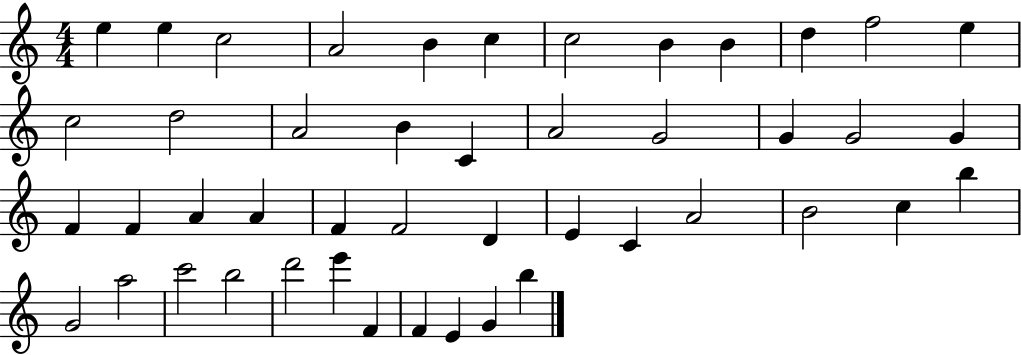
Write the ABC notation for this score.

X:1
T:
M:4/4
L:1/8
K:C
e2 e2 c4 | A4 B2 c2 | c4 B2 B2 | d2 f4 e2 |
c4 d4 | A4 B2 C2 | A4 G4 | G2 G4 G2 |
F2 F2 A2 A2 | F2 F4 D2 | E2 C2 A4 | B4 c2 b2 |
G4 a4 | c'4 b4 | d'4 e'2 F2 | F2 E2 G2 b2 |]